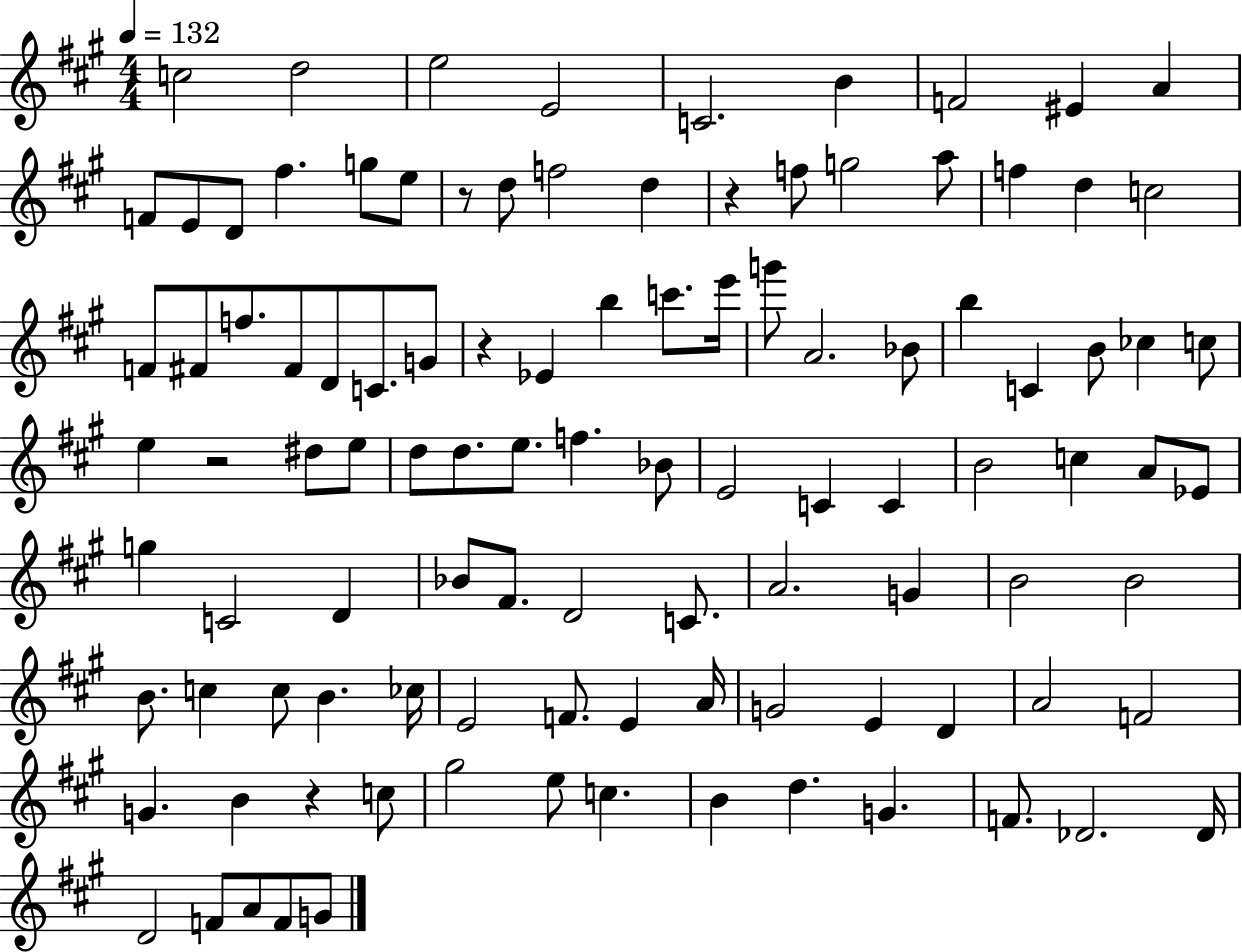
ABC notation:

X:1
T:
M:4/4
L:1/8
Q:1/4=132
K:A
=c4 d4 | e4 E4 | =C6 B2 | =F4 ^E2 A2 |
=F E D ^f3 =g e | z d =f4 d2 | z2 =f =g4 a | =f2 d2 =c4 |
=F ^F =f3/2 ^F D =C3/2 =G | z2 _E2 b2 =c'3/2 =e'/2 | =g' A6 _B | b2 =C2 B _c2 =c |
e2 z4 ^d e | d d3/2 e3/2 =f3 _B | E4 =C2 =C2 | B4 =c2 A _E |
=g2 =C4 D2 | _B F3/2 D4 =C3/2 | A6 =G2 | B4 B4 |
B3/2 =c2 =c B3 _c/2 | E4 =F3/2 E2 A/2 | =G4 E2 D2 | A4 =F4 |
=G3 B2 z2 =c | g4 e =c3 | B2 d3 =G3 | =F3/2 _D6 _D/2 |
D4 =F A =F =G |]